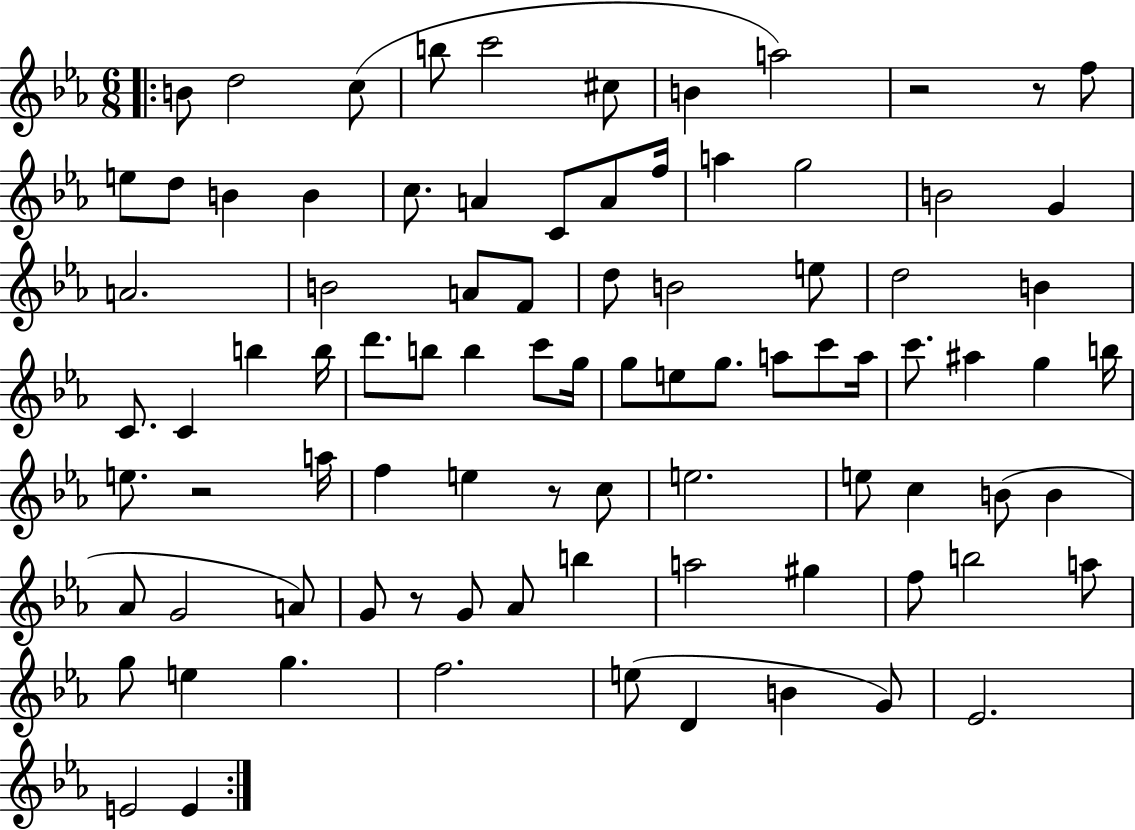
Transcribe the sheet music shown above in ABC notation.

X:1
T:
M:6/8
L:1/8
K:Eb
|: =B d4 (c | =b c'4 ^c | =B2 =a4) | z4 z f |
=e d =B2 =B2 | c3/2 =A2 C =A f/2 | =a2 g4 | =B4 G2 |
=A6 | =B4 =A F | d =B4 =e | d4 =B2 |
C3/2 C2 =b2 =b/2 | d'3/2 =b =b2 c' g/2 | g =e g3/2 =a c' =a/2 | c'3/2 ^a2 g2 =b/2 |
=e3/2 z4 =a/2 | f2 =e2 z c | =e6 | =e c2 (=B =B2 |
A G4 =A) | G z G A =b2 | =a4 ^g2 | f =b4 =a |
g =e2 g3 | f6 | (=e D2 =B2 G) | E6 |
=E4 =E2 :|